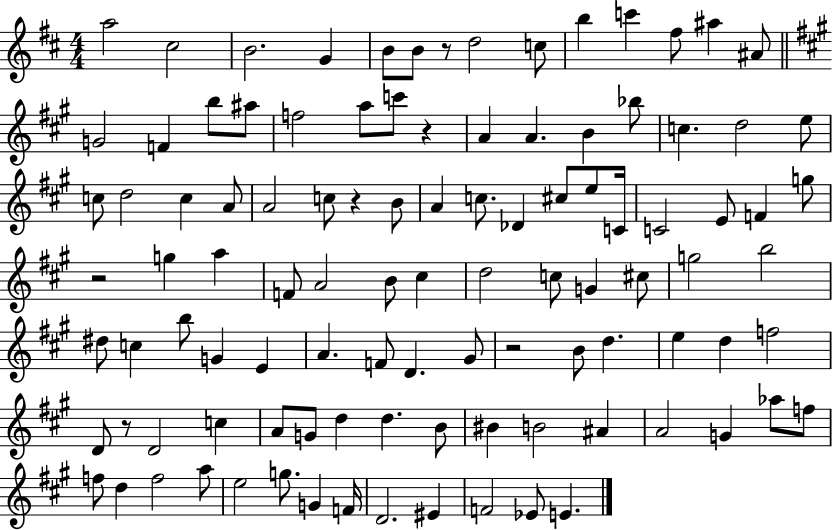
A5/h C#5/h B4/h. G4/q B4/e B4/e R/e D5/h C5/e B5/q C6/q F#5/e A#5/q A#4/e G4/h F4/q B5/e A#5/e F5/h A5/e C6/e R/q A4/q A4/q. B4/q Bb5/e C5/q. D5/h E5/e C5/e D5/h C5/q A4/e A4/h C5/e R/q B4/e A4/q C5/e. Db4/q C#5/e E5/e C4/s C4/h E4/e F4/q G5/e R/h G5/q A5/q F4/e A4/h B4/e C#5/q D5/h C5/e G4/q C#5/e G5/h B5/h D#5/e C5/q B5/e G4/q E4/q A4/q. F4/e D4/q. G#4/e R/h B4/e D5/q. E5/q D5/q F5/h D4/e R/e D4/h C5/q A4/e G4/e D5/q D5/q. B4/e B#4/q B4/h A#4/q A4/h G4/q Ab5/e F5/e F5/e D5/q F5/h A5/e E5/h G5/e. G4/q F4/s D4/h. E#4/q F4/h Eb4/e E4/q.